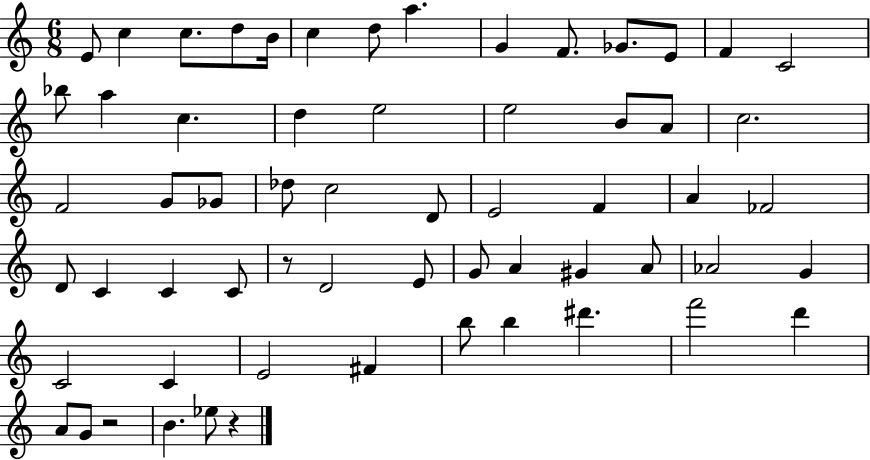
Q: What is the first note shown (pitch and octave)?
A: E4